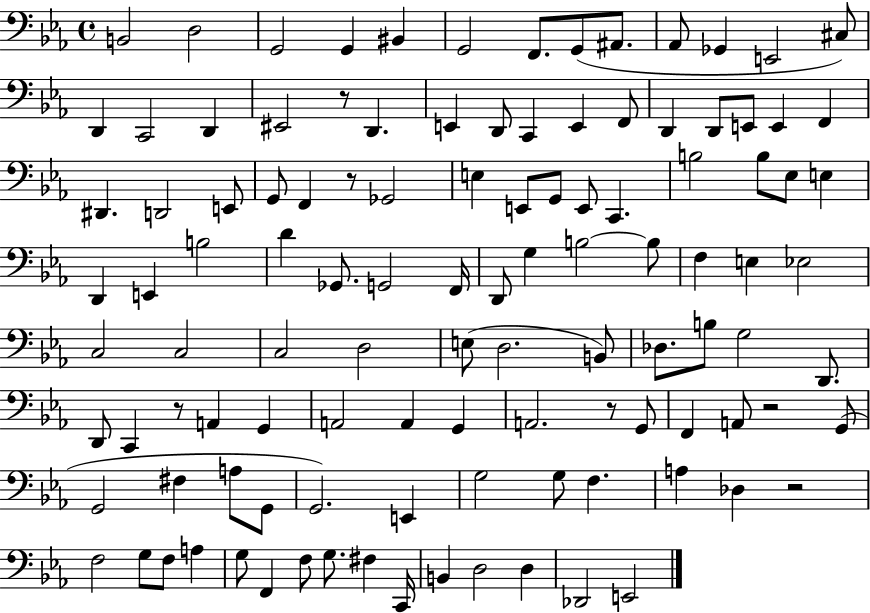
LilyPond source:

{
  \clef bass
  \time 4/4
  \defaultTimeSignature
  \key ees \major
  b,2 d2 | g,2 g,4 bis,4 | g,2 f,8. g,8( ais,8. | aes,8 ges,4 e,2 cis8) | \break d,4 c,2 d,4 | eis,2 r8 d,4. | e,4 d,8 c,4 e,4 f,8 | d,4 d,8 e,8 e,4 f,4 | \break dis,4. d,2 e,8 | g,8 f,4 r8 ges,2 | e4 e,8 g,8 e,8 c,4. | b2 b8 ees8 e4 | \break d,4 e,4 b2 | d'4 ges,8. g,2 f,16 | d,8 g4 b2~ b8 | f4 e4 ees2 | \break c2 c2 | c2 d2 | e8( d2. b,8) | des8. b8 g2 d,8. | \break d,8 c,4 r8 a,4 g,4 | a,2 a,4 g,4 | a,2. r8 g,8 | f,4 a,8 r2 g,8( | \break g,2 fis4 a8 g,8 | g,2.) e,4 | g2 g8 f4. | a4 des4 r2 | \break f2 g8 f8 a4 | g8 f,4 f8 g8. fis4 c,16 | b,4 d2 d4 | des,2 e,2 | \break \bar "|."
}